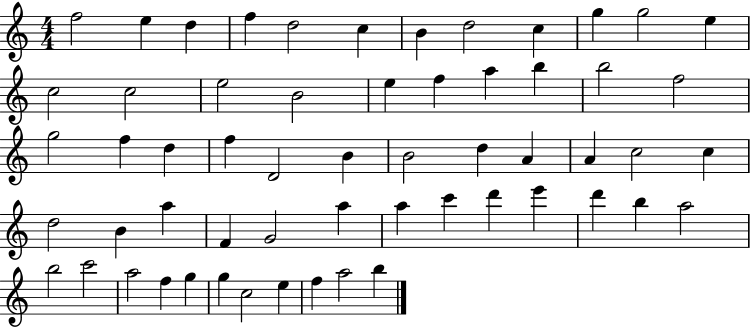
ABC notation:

X:1
T:
M:4/4
L:1/8
K:C
f4 e2 d2 | f2 d4 c2 | B2 d4 c2 | g2 g4 e2 |
c4 c4 | e4 B4 | e2 f2 a2 b2 | b4 f4 |
g4 f2 d2 | f2 D4 B2 | B4 d2 A2 | A2 c4 c2 |
d4 B2 a2 | F2 G4 a2 | a2 c'2 d'2 e'2 | d'2 b2 a4 |
b4 c'4 | a4 f2 g2 | g2 c4 e2 | f2 a4 b2 |]